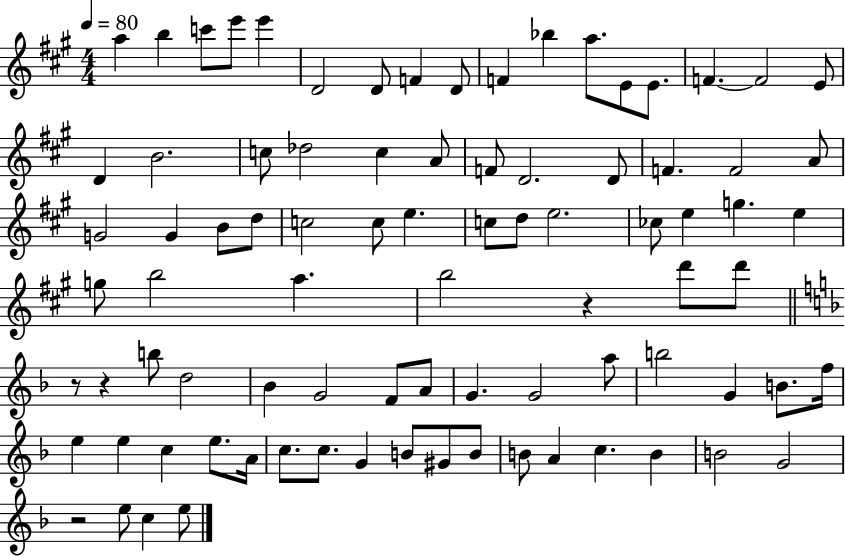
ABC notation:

X:1
T:
M:4/4
L:1/8
Q:1/4=80
K:A
a2 b2 =c' e' e'2 | D4 D =F2 D | =F2 _b2 a3/2 E E3/2 | =F3- =F4 E |
D2 B6 | =c _d4 =c2 A | =F D6 D | =F3 =F4 A |
=G4 =G2 B d | =c4 =c e3 | =c d e6 | _c e2 =g3 e2 |
=g b4 a3 | b4 z2 d' d' ||
K:Dm
z z2 =b d4 | B2 G4 F A | G3 G4 a | =b4 G2 =B3/2 f/2 |
e2 e2 c2 e3/2 A/2 | c3/2 c3/2 G2 =B ^G =B | =B A2 c3 =B2 | =B4 G4 |
z4 e c2 e |]